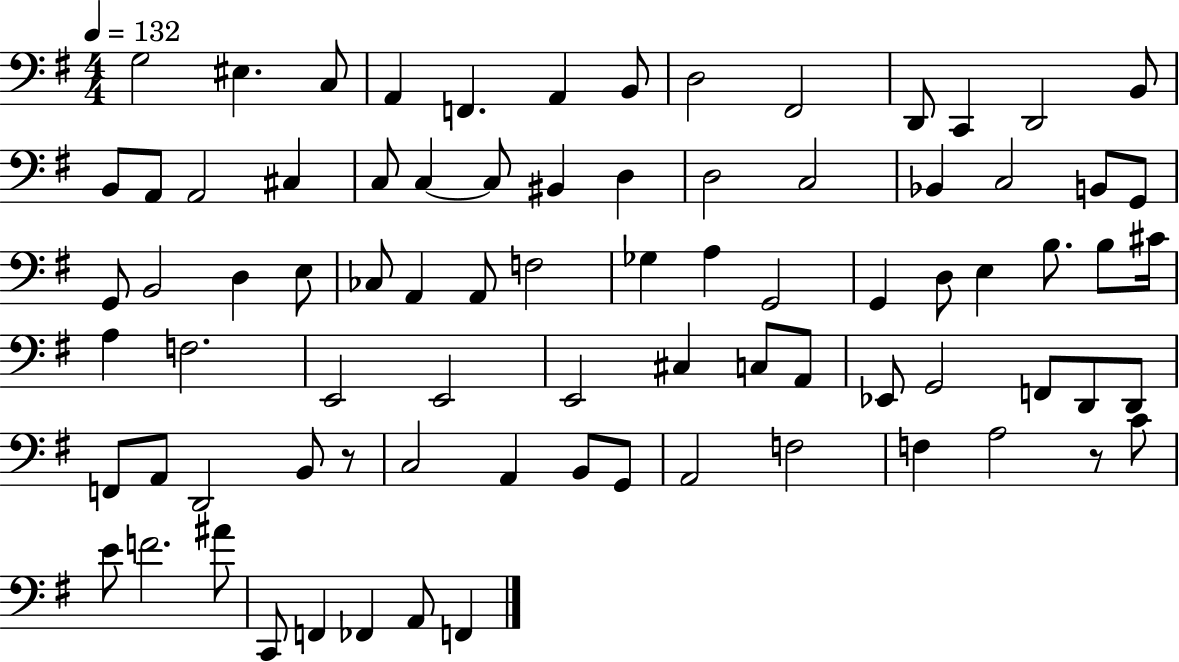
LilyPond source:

{
  \clef bass
  \numericTimeSignature
  \time 4/4
  \key g \major
  \tempo 4 = 132
  g2 eis4. c8 | a,4 f,4. a,4 b,8 | d2 fis,2 | d,8 c,4 d,2 b,8 | \break b,8 a,8 a,2 cis4 | c8 c4~ c8 bis,4 d4 | d2 c2 | bes,4 c2 b,8 g,8 | \break g,8 b,2 d4 e8 | ces8 a,4 a,8 f2 | ges4 a4 g,2 | g,4 d8 e4 b8. b8 cis'16 | \break a4 f2. | e,2 e,2 | e,2 cis4 c8 a,8 | ees,8 g,2 f,8 d,8 d,8 | \break f,8 a,8 d,2 b,8 r8 | c2 a,4 b,8 g,8 | a,2 f2 | f4 a2 r8 c'8 | \break e'8 f'2. ais'8 | c,8 f,4 fes,4 a,8 f,4 | \bar "|."
}